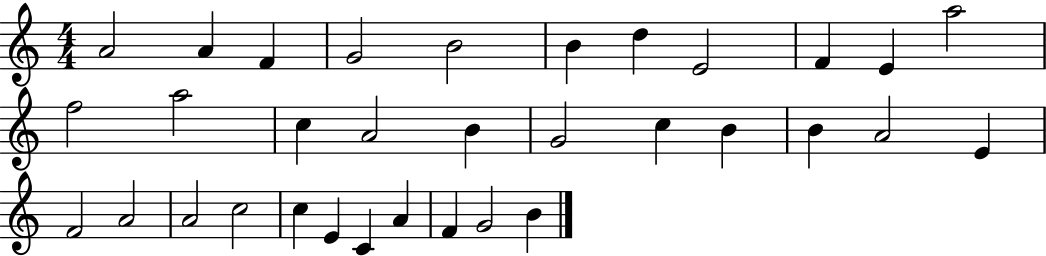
{
  \clef treble
  \numericTimeSignature
  \time 4/4
  \key c \major
  a'2 a'4 f'4 | g'2 b'2 | b'4 d''4 e'2 | f'4 e'4 a''2 | \break f''2 a''2 | c''4 a'2 b'4 | g'2 c''4 b'4 | b'4 a'2 e'4 | \break f'2 a'2 | a'2 c''2 | c''4 e'4 c'4 a'4 | f'4 g'2 b'4 | \break \bar "|."
}